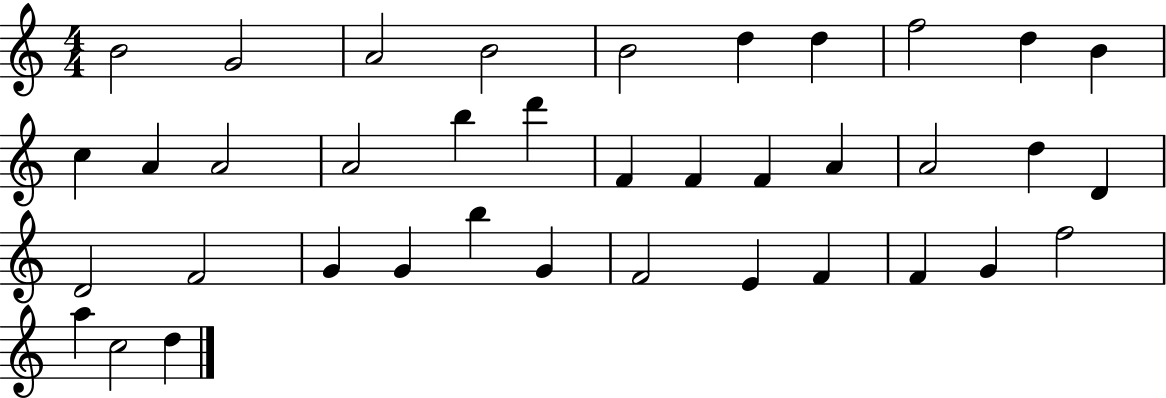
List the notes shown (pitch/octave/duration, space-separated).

B4/h G4/h A4/h B4/h B4/h D5/q D5/q F5/h D5/q B4/q C5/q A4/q A4/h A4/h B5/q D6/q F4/q F4/q F4/q A4/q A4/h D5/q D4/q D4/h F4/h G4/q G4/q B5/q G4/q F4/h E4/q F4/q F4/q G4/q F5/h A5/q C5/h D5/q